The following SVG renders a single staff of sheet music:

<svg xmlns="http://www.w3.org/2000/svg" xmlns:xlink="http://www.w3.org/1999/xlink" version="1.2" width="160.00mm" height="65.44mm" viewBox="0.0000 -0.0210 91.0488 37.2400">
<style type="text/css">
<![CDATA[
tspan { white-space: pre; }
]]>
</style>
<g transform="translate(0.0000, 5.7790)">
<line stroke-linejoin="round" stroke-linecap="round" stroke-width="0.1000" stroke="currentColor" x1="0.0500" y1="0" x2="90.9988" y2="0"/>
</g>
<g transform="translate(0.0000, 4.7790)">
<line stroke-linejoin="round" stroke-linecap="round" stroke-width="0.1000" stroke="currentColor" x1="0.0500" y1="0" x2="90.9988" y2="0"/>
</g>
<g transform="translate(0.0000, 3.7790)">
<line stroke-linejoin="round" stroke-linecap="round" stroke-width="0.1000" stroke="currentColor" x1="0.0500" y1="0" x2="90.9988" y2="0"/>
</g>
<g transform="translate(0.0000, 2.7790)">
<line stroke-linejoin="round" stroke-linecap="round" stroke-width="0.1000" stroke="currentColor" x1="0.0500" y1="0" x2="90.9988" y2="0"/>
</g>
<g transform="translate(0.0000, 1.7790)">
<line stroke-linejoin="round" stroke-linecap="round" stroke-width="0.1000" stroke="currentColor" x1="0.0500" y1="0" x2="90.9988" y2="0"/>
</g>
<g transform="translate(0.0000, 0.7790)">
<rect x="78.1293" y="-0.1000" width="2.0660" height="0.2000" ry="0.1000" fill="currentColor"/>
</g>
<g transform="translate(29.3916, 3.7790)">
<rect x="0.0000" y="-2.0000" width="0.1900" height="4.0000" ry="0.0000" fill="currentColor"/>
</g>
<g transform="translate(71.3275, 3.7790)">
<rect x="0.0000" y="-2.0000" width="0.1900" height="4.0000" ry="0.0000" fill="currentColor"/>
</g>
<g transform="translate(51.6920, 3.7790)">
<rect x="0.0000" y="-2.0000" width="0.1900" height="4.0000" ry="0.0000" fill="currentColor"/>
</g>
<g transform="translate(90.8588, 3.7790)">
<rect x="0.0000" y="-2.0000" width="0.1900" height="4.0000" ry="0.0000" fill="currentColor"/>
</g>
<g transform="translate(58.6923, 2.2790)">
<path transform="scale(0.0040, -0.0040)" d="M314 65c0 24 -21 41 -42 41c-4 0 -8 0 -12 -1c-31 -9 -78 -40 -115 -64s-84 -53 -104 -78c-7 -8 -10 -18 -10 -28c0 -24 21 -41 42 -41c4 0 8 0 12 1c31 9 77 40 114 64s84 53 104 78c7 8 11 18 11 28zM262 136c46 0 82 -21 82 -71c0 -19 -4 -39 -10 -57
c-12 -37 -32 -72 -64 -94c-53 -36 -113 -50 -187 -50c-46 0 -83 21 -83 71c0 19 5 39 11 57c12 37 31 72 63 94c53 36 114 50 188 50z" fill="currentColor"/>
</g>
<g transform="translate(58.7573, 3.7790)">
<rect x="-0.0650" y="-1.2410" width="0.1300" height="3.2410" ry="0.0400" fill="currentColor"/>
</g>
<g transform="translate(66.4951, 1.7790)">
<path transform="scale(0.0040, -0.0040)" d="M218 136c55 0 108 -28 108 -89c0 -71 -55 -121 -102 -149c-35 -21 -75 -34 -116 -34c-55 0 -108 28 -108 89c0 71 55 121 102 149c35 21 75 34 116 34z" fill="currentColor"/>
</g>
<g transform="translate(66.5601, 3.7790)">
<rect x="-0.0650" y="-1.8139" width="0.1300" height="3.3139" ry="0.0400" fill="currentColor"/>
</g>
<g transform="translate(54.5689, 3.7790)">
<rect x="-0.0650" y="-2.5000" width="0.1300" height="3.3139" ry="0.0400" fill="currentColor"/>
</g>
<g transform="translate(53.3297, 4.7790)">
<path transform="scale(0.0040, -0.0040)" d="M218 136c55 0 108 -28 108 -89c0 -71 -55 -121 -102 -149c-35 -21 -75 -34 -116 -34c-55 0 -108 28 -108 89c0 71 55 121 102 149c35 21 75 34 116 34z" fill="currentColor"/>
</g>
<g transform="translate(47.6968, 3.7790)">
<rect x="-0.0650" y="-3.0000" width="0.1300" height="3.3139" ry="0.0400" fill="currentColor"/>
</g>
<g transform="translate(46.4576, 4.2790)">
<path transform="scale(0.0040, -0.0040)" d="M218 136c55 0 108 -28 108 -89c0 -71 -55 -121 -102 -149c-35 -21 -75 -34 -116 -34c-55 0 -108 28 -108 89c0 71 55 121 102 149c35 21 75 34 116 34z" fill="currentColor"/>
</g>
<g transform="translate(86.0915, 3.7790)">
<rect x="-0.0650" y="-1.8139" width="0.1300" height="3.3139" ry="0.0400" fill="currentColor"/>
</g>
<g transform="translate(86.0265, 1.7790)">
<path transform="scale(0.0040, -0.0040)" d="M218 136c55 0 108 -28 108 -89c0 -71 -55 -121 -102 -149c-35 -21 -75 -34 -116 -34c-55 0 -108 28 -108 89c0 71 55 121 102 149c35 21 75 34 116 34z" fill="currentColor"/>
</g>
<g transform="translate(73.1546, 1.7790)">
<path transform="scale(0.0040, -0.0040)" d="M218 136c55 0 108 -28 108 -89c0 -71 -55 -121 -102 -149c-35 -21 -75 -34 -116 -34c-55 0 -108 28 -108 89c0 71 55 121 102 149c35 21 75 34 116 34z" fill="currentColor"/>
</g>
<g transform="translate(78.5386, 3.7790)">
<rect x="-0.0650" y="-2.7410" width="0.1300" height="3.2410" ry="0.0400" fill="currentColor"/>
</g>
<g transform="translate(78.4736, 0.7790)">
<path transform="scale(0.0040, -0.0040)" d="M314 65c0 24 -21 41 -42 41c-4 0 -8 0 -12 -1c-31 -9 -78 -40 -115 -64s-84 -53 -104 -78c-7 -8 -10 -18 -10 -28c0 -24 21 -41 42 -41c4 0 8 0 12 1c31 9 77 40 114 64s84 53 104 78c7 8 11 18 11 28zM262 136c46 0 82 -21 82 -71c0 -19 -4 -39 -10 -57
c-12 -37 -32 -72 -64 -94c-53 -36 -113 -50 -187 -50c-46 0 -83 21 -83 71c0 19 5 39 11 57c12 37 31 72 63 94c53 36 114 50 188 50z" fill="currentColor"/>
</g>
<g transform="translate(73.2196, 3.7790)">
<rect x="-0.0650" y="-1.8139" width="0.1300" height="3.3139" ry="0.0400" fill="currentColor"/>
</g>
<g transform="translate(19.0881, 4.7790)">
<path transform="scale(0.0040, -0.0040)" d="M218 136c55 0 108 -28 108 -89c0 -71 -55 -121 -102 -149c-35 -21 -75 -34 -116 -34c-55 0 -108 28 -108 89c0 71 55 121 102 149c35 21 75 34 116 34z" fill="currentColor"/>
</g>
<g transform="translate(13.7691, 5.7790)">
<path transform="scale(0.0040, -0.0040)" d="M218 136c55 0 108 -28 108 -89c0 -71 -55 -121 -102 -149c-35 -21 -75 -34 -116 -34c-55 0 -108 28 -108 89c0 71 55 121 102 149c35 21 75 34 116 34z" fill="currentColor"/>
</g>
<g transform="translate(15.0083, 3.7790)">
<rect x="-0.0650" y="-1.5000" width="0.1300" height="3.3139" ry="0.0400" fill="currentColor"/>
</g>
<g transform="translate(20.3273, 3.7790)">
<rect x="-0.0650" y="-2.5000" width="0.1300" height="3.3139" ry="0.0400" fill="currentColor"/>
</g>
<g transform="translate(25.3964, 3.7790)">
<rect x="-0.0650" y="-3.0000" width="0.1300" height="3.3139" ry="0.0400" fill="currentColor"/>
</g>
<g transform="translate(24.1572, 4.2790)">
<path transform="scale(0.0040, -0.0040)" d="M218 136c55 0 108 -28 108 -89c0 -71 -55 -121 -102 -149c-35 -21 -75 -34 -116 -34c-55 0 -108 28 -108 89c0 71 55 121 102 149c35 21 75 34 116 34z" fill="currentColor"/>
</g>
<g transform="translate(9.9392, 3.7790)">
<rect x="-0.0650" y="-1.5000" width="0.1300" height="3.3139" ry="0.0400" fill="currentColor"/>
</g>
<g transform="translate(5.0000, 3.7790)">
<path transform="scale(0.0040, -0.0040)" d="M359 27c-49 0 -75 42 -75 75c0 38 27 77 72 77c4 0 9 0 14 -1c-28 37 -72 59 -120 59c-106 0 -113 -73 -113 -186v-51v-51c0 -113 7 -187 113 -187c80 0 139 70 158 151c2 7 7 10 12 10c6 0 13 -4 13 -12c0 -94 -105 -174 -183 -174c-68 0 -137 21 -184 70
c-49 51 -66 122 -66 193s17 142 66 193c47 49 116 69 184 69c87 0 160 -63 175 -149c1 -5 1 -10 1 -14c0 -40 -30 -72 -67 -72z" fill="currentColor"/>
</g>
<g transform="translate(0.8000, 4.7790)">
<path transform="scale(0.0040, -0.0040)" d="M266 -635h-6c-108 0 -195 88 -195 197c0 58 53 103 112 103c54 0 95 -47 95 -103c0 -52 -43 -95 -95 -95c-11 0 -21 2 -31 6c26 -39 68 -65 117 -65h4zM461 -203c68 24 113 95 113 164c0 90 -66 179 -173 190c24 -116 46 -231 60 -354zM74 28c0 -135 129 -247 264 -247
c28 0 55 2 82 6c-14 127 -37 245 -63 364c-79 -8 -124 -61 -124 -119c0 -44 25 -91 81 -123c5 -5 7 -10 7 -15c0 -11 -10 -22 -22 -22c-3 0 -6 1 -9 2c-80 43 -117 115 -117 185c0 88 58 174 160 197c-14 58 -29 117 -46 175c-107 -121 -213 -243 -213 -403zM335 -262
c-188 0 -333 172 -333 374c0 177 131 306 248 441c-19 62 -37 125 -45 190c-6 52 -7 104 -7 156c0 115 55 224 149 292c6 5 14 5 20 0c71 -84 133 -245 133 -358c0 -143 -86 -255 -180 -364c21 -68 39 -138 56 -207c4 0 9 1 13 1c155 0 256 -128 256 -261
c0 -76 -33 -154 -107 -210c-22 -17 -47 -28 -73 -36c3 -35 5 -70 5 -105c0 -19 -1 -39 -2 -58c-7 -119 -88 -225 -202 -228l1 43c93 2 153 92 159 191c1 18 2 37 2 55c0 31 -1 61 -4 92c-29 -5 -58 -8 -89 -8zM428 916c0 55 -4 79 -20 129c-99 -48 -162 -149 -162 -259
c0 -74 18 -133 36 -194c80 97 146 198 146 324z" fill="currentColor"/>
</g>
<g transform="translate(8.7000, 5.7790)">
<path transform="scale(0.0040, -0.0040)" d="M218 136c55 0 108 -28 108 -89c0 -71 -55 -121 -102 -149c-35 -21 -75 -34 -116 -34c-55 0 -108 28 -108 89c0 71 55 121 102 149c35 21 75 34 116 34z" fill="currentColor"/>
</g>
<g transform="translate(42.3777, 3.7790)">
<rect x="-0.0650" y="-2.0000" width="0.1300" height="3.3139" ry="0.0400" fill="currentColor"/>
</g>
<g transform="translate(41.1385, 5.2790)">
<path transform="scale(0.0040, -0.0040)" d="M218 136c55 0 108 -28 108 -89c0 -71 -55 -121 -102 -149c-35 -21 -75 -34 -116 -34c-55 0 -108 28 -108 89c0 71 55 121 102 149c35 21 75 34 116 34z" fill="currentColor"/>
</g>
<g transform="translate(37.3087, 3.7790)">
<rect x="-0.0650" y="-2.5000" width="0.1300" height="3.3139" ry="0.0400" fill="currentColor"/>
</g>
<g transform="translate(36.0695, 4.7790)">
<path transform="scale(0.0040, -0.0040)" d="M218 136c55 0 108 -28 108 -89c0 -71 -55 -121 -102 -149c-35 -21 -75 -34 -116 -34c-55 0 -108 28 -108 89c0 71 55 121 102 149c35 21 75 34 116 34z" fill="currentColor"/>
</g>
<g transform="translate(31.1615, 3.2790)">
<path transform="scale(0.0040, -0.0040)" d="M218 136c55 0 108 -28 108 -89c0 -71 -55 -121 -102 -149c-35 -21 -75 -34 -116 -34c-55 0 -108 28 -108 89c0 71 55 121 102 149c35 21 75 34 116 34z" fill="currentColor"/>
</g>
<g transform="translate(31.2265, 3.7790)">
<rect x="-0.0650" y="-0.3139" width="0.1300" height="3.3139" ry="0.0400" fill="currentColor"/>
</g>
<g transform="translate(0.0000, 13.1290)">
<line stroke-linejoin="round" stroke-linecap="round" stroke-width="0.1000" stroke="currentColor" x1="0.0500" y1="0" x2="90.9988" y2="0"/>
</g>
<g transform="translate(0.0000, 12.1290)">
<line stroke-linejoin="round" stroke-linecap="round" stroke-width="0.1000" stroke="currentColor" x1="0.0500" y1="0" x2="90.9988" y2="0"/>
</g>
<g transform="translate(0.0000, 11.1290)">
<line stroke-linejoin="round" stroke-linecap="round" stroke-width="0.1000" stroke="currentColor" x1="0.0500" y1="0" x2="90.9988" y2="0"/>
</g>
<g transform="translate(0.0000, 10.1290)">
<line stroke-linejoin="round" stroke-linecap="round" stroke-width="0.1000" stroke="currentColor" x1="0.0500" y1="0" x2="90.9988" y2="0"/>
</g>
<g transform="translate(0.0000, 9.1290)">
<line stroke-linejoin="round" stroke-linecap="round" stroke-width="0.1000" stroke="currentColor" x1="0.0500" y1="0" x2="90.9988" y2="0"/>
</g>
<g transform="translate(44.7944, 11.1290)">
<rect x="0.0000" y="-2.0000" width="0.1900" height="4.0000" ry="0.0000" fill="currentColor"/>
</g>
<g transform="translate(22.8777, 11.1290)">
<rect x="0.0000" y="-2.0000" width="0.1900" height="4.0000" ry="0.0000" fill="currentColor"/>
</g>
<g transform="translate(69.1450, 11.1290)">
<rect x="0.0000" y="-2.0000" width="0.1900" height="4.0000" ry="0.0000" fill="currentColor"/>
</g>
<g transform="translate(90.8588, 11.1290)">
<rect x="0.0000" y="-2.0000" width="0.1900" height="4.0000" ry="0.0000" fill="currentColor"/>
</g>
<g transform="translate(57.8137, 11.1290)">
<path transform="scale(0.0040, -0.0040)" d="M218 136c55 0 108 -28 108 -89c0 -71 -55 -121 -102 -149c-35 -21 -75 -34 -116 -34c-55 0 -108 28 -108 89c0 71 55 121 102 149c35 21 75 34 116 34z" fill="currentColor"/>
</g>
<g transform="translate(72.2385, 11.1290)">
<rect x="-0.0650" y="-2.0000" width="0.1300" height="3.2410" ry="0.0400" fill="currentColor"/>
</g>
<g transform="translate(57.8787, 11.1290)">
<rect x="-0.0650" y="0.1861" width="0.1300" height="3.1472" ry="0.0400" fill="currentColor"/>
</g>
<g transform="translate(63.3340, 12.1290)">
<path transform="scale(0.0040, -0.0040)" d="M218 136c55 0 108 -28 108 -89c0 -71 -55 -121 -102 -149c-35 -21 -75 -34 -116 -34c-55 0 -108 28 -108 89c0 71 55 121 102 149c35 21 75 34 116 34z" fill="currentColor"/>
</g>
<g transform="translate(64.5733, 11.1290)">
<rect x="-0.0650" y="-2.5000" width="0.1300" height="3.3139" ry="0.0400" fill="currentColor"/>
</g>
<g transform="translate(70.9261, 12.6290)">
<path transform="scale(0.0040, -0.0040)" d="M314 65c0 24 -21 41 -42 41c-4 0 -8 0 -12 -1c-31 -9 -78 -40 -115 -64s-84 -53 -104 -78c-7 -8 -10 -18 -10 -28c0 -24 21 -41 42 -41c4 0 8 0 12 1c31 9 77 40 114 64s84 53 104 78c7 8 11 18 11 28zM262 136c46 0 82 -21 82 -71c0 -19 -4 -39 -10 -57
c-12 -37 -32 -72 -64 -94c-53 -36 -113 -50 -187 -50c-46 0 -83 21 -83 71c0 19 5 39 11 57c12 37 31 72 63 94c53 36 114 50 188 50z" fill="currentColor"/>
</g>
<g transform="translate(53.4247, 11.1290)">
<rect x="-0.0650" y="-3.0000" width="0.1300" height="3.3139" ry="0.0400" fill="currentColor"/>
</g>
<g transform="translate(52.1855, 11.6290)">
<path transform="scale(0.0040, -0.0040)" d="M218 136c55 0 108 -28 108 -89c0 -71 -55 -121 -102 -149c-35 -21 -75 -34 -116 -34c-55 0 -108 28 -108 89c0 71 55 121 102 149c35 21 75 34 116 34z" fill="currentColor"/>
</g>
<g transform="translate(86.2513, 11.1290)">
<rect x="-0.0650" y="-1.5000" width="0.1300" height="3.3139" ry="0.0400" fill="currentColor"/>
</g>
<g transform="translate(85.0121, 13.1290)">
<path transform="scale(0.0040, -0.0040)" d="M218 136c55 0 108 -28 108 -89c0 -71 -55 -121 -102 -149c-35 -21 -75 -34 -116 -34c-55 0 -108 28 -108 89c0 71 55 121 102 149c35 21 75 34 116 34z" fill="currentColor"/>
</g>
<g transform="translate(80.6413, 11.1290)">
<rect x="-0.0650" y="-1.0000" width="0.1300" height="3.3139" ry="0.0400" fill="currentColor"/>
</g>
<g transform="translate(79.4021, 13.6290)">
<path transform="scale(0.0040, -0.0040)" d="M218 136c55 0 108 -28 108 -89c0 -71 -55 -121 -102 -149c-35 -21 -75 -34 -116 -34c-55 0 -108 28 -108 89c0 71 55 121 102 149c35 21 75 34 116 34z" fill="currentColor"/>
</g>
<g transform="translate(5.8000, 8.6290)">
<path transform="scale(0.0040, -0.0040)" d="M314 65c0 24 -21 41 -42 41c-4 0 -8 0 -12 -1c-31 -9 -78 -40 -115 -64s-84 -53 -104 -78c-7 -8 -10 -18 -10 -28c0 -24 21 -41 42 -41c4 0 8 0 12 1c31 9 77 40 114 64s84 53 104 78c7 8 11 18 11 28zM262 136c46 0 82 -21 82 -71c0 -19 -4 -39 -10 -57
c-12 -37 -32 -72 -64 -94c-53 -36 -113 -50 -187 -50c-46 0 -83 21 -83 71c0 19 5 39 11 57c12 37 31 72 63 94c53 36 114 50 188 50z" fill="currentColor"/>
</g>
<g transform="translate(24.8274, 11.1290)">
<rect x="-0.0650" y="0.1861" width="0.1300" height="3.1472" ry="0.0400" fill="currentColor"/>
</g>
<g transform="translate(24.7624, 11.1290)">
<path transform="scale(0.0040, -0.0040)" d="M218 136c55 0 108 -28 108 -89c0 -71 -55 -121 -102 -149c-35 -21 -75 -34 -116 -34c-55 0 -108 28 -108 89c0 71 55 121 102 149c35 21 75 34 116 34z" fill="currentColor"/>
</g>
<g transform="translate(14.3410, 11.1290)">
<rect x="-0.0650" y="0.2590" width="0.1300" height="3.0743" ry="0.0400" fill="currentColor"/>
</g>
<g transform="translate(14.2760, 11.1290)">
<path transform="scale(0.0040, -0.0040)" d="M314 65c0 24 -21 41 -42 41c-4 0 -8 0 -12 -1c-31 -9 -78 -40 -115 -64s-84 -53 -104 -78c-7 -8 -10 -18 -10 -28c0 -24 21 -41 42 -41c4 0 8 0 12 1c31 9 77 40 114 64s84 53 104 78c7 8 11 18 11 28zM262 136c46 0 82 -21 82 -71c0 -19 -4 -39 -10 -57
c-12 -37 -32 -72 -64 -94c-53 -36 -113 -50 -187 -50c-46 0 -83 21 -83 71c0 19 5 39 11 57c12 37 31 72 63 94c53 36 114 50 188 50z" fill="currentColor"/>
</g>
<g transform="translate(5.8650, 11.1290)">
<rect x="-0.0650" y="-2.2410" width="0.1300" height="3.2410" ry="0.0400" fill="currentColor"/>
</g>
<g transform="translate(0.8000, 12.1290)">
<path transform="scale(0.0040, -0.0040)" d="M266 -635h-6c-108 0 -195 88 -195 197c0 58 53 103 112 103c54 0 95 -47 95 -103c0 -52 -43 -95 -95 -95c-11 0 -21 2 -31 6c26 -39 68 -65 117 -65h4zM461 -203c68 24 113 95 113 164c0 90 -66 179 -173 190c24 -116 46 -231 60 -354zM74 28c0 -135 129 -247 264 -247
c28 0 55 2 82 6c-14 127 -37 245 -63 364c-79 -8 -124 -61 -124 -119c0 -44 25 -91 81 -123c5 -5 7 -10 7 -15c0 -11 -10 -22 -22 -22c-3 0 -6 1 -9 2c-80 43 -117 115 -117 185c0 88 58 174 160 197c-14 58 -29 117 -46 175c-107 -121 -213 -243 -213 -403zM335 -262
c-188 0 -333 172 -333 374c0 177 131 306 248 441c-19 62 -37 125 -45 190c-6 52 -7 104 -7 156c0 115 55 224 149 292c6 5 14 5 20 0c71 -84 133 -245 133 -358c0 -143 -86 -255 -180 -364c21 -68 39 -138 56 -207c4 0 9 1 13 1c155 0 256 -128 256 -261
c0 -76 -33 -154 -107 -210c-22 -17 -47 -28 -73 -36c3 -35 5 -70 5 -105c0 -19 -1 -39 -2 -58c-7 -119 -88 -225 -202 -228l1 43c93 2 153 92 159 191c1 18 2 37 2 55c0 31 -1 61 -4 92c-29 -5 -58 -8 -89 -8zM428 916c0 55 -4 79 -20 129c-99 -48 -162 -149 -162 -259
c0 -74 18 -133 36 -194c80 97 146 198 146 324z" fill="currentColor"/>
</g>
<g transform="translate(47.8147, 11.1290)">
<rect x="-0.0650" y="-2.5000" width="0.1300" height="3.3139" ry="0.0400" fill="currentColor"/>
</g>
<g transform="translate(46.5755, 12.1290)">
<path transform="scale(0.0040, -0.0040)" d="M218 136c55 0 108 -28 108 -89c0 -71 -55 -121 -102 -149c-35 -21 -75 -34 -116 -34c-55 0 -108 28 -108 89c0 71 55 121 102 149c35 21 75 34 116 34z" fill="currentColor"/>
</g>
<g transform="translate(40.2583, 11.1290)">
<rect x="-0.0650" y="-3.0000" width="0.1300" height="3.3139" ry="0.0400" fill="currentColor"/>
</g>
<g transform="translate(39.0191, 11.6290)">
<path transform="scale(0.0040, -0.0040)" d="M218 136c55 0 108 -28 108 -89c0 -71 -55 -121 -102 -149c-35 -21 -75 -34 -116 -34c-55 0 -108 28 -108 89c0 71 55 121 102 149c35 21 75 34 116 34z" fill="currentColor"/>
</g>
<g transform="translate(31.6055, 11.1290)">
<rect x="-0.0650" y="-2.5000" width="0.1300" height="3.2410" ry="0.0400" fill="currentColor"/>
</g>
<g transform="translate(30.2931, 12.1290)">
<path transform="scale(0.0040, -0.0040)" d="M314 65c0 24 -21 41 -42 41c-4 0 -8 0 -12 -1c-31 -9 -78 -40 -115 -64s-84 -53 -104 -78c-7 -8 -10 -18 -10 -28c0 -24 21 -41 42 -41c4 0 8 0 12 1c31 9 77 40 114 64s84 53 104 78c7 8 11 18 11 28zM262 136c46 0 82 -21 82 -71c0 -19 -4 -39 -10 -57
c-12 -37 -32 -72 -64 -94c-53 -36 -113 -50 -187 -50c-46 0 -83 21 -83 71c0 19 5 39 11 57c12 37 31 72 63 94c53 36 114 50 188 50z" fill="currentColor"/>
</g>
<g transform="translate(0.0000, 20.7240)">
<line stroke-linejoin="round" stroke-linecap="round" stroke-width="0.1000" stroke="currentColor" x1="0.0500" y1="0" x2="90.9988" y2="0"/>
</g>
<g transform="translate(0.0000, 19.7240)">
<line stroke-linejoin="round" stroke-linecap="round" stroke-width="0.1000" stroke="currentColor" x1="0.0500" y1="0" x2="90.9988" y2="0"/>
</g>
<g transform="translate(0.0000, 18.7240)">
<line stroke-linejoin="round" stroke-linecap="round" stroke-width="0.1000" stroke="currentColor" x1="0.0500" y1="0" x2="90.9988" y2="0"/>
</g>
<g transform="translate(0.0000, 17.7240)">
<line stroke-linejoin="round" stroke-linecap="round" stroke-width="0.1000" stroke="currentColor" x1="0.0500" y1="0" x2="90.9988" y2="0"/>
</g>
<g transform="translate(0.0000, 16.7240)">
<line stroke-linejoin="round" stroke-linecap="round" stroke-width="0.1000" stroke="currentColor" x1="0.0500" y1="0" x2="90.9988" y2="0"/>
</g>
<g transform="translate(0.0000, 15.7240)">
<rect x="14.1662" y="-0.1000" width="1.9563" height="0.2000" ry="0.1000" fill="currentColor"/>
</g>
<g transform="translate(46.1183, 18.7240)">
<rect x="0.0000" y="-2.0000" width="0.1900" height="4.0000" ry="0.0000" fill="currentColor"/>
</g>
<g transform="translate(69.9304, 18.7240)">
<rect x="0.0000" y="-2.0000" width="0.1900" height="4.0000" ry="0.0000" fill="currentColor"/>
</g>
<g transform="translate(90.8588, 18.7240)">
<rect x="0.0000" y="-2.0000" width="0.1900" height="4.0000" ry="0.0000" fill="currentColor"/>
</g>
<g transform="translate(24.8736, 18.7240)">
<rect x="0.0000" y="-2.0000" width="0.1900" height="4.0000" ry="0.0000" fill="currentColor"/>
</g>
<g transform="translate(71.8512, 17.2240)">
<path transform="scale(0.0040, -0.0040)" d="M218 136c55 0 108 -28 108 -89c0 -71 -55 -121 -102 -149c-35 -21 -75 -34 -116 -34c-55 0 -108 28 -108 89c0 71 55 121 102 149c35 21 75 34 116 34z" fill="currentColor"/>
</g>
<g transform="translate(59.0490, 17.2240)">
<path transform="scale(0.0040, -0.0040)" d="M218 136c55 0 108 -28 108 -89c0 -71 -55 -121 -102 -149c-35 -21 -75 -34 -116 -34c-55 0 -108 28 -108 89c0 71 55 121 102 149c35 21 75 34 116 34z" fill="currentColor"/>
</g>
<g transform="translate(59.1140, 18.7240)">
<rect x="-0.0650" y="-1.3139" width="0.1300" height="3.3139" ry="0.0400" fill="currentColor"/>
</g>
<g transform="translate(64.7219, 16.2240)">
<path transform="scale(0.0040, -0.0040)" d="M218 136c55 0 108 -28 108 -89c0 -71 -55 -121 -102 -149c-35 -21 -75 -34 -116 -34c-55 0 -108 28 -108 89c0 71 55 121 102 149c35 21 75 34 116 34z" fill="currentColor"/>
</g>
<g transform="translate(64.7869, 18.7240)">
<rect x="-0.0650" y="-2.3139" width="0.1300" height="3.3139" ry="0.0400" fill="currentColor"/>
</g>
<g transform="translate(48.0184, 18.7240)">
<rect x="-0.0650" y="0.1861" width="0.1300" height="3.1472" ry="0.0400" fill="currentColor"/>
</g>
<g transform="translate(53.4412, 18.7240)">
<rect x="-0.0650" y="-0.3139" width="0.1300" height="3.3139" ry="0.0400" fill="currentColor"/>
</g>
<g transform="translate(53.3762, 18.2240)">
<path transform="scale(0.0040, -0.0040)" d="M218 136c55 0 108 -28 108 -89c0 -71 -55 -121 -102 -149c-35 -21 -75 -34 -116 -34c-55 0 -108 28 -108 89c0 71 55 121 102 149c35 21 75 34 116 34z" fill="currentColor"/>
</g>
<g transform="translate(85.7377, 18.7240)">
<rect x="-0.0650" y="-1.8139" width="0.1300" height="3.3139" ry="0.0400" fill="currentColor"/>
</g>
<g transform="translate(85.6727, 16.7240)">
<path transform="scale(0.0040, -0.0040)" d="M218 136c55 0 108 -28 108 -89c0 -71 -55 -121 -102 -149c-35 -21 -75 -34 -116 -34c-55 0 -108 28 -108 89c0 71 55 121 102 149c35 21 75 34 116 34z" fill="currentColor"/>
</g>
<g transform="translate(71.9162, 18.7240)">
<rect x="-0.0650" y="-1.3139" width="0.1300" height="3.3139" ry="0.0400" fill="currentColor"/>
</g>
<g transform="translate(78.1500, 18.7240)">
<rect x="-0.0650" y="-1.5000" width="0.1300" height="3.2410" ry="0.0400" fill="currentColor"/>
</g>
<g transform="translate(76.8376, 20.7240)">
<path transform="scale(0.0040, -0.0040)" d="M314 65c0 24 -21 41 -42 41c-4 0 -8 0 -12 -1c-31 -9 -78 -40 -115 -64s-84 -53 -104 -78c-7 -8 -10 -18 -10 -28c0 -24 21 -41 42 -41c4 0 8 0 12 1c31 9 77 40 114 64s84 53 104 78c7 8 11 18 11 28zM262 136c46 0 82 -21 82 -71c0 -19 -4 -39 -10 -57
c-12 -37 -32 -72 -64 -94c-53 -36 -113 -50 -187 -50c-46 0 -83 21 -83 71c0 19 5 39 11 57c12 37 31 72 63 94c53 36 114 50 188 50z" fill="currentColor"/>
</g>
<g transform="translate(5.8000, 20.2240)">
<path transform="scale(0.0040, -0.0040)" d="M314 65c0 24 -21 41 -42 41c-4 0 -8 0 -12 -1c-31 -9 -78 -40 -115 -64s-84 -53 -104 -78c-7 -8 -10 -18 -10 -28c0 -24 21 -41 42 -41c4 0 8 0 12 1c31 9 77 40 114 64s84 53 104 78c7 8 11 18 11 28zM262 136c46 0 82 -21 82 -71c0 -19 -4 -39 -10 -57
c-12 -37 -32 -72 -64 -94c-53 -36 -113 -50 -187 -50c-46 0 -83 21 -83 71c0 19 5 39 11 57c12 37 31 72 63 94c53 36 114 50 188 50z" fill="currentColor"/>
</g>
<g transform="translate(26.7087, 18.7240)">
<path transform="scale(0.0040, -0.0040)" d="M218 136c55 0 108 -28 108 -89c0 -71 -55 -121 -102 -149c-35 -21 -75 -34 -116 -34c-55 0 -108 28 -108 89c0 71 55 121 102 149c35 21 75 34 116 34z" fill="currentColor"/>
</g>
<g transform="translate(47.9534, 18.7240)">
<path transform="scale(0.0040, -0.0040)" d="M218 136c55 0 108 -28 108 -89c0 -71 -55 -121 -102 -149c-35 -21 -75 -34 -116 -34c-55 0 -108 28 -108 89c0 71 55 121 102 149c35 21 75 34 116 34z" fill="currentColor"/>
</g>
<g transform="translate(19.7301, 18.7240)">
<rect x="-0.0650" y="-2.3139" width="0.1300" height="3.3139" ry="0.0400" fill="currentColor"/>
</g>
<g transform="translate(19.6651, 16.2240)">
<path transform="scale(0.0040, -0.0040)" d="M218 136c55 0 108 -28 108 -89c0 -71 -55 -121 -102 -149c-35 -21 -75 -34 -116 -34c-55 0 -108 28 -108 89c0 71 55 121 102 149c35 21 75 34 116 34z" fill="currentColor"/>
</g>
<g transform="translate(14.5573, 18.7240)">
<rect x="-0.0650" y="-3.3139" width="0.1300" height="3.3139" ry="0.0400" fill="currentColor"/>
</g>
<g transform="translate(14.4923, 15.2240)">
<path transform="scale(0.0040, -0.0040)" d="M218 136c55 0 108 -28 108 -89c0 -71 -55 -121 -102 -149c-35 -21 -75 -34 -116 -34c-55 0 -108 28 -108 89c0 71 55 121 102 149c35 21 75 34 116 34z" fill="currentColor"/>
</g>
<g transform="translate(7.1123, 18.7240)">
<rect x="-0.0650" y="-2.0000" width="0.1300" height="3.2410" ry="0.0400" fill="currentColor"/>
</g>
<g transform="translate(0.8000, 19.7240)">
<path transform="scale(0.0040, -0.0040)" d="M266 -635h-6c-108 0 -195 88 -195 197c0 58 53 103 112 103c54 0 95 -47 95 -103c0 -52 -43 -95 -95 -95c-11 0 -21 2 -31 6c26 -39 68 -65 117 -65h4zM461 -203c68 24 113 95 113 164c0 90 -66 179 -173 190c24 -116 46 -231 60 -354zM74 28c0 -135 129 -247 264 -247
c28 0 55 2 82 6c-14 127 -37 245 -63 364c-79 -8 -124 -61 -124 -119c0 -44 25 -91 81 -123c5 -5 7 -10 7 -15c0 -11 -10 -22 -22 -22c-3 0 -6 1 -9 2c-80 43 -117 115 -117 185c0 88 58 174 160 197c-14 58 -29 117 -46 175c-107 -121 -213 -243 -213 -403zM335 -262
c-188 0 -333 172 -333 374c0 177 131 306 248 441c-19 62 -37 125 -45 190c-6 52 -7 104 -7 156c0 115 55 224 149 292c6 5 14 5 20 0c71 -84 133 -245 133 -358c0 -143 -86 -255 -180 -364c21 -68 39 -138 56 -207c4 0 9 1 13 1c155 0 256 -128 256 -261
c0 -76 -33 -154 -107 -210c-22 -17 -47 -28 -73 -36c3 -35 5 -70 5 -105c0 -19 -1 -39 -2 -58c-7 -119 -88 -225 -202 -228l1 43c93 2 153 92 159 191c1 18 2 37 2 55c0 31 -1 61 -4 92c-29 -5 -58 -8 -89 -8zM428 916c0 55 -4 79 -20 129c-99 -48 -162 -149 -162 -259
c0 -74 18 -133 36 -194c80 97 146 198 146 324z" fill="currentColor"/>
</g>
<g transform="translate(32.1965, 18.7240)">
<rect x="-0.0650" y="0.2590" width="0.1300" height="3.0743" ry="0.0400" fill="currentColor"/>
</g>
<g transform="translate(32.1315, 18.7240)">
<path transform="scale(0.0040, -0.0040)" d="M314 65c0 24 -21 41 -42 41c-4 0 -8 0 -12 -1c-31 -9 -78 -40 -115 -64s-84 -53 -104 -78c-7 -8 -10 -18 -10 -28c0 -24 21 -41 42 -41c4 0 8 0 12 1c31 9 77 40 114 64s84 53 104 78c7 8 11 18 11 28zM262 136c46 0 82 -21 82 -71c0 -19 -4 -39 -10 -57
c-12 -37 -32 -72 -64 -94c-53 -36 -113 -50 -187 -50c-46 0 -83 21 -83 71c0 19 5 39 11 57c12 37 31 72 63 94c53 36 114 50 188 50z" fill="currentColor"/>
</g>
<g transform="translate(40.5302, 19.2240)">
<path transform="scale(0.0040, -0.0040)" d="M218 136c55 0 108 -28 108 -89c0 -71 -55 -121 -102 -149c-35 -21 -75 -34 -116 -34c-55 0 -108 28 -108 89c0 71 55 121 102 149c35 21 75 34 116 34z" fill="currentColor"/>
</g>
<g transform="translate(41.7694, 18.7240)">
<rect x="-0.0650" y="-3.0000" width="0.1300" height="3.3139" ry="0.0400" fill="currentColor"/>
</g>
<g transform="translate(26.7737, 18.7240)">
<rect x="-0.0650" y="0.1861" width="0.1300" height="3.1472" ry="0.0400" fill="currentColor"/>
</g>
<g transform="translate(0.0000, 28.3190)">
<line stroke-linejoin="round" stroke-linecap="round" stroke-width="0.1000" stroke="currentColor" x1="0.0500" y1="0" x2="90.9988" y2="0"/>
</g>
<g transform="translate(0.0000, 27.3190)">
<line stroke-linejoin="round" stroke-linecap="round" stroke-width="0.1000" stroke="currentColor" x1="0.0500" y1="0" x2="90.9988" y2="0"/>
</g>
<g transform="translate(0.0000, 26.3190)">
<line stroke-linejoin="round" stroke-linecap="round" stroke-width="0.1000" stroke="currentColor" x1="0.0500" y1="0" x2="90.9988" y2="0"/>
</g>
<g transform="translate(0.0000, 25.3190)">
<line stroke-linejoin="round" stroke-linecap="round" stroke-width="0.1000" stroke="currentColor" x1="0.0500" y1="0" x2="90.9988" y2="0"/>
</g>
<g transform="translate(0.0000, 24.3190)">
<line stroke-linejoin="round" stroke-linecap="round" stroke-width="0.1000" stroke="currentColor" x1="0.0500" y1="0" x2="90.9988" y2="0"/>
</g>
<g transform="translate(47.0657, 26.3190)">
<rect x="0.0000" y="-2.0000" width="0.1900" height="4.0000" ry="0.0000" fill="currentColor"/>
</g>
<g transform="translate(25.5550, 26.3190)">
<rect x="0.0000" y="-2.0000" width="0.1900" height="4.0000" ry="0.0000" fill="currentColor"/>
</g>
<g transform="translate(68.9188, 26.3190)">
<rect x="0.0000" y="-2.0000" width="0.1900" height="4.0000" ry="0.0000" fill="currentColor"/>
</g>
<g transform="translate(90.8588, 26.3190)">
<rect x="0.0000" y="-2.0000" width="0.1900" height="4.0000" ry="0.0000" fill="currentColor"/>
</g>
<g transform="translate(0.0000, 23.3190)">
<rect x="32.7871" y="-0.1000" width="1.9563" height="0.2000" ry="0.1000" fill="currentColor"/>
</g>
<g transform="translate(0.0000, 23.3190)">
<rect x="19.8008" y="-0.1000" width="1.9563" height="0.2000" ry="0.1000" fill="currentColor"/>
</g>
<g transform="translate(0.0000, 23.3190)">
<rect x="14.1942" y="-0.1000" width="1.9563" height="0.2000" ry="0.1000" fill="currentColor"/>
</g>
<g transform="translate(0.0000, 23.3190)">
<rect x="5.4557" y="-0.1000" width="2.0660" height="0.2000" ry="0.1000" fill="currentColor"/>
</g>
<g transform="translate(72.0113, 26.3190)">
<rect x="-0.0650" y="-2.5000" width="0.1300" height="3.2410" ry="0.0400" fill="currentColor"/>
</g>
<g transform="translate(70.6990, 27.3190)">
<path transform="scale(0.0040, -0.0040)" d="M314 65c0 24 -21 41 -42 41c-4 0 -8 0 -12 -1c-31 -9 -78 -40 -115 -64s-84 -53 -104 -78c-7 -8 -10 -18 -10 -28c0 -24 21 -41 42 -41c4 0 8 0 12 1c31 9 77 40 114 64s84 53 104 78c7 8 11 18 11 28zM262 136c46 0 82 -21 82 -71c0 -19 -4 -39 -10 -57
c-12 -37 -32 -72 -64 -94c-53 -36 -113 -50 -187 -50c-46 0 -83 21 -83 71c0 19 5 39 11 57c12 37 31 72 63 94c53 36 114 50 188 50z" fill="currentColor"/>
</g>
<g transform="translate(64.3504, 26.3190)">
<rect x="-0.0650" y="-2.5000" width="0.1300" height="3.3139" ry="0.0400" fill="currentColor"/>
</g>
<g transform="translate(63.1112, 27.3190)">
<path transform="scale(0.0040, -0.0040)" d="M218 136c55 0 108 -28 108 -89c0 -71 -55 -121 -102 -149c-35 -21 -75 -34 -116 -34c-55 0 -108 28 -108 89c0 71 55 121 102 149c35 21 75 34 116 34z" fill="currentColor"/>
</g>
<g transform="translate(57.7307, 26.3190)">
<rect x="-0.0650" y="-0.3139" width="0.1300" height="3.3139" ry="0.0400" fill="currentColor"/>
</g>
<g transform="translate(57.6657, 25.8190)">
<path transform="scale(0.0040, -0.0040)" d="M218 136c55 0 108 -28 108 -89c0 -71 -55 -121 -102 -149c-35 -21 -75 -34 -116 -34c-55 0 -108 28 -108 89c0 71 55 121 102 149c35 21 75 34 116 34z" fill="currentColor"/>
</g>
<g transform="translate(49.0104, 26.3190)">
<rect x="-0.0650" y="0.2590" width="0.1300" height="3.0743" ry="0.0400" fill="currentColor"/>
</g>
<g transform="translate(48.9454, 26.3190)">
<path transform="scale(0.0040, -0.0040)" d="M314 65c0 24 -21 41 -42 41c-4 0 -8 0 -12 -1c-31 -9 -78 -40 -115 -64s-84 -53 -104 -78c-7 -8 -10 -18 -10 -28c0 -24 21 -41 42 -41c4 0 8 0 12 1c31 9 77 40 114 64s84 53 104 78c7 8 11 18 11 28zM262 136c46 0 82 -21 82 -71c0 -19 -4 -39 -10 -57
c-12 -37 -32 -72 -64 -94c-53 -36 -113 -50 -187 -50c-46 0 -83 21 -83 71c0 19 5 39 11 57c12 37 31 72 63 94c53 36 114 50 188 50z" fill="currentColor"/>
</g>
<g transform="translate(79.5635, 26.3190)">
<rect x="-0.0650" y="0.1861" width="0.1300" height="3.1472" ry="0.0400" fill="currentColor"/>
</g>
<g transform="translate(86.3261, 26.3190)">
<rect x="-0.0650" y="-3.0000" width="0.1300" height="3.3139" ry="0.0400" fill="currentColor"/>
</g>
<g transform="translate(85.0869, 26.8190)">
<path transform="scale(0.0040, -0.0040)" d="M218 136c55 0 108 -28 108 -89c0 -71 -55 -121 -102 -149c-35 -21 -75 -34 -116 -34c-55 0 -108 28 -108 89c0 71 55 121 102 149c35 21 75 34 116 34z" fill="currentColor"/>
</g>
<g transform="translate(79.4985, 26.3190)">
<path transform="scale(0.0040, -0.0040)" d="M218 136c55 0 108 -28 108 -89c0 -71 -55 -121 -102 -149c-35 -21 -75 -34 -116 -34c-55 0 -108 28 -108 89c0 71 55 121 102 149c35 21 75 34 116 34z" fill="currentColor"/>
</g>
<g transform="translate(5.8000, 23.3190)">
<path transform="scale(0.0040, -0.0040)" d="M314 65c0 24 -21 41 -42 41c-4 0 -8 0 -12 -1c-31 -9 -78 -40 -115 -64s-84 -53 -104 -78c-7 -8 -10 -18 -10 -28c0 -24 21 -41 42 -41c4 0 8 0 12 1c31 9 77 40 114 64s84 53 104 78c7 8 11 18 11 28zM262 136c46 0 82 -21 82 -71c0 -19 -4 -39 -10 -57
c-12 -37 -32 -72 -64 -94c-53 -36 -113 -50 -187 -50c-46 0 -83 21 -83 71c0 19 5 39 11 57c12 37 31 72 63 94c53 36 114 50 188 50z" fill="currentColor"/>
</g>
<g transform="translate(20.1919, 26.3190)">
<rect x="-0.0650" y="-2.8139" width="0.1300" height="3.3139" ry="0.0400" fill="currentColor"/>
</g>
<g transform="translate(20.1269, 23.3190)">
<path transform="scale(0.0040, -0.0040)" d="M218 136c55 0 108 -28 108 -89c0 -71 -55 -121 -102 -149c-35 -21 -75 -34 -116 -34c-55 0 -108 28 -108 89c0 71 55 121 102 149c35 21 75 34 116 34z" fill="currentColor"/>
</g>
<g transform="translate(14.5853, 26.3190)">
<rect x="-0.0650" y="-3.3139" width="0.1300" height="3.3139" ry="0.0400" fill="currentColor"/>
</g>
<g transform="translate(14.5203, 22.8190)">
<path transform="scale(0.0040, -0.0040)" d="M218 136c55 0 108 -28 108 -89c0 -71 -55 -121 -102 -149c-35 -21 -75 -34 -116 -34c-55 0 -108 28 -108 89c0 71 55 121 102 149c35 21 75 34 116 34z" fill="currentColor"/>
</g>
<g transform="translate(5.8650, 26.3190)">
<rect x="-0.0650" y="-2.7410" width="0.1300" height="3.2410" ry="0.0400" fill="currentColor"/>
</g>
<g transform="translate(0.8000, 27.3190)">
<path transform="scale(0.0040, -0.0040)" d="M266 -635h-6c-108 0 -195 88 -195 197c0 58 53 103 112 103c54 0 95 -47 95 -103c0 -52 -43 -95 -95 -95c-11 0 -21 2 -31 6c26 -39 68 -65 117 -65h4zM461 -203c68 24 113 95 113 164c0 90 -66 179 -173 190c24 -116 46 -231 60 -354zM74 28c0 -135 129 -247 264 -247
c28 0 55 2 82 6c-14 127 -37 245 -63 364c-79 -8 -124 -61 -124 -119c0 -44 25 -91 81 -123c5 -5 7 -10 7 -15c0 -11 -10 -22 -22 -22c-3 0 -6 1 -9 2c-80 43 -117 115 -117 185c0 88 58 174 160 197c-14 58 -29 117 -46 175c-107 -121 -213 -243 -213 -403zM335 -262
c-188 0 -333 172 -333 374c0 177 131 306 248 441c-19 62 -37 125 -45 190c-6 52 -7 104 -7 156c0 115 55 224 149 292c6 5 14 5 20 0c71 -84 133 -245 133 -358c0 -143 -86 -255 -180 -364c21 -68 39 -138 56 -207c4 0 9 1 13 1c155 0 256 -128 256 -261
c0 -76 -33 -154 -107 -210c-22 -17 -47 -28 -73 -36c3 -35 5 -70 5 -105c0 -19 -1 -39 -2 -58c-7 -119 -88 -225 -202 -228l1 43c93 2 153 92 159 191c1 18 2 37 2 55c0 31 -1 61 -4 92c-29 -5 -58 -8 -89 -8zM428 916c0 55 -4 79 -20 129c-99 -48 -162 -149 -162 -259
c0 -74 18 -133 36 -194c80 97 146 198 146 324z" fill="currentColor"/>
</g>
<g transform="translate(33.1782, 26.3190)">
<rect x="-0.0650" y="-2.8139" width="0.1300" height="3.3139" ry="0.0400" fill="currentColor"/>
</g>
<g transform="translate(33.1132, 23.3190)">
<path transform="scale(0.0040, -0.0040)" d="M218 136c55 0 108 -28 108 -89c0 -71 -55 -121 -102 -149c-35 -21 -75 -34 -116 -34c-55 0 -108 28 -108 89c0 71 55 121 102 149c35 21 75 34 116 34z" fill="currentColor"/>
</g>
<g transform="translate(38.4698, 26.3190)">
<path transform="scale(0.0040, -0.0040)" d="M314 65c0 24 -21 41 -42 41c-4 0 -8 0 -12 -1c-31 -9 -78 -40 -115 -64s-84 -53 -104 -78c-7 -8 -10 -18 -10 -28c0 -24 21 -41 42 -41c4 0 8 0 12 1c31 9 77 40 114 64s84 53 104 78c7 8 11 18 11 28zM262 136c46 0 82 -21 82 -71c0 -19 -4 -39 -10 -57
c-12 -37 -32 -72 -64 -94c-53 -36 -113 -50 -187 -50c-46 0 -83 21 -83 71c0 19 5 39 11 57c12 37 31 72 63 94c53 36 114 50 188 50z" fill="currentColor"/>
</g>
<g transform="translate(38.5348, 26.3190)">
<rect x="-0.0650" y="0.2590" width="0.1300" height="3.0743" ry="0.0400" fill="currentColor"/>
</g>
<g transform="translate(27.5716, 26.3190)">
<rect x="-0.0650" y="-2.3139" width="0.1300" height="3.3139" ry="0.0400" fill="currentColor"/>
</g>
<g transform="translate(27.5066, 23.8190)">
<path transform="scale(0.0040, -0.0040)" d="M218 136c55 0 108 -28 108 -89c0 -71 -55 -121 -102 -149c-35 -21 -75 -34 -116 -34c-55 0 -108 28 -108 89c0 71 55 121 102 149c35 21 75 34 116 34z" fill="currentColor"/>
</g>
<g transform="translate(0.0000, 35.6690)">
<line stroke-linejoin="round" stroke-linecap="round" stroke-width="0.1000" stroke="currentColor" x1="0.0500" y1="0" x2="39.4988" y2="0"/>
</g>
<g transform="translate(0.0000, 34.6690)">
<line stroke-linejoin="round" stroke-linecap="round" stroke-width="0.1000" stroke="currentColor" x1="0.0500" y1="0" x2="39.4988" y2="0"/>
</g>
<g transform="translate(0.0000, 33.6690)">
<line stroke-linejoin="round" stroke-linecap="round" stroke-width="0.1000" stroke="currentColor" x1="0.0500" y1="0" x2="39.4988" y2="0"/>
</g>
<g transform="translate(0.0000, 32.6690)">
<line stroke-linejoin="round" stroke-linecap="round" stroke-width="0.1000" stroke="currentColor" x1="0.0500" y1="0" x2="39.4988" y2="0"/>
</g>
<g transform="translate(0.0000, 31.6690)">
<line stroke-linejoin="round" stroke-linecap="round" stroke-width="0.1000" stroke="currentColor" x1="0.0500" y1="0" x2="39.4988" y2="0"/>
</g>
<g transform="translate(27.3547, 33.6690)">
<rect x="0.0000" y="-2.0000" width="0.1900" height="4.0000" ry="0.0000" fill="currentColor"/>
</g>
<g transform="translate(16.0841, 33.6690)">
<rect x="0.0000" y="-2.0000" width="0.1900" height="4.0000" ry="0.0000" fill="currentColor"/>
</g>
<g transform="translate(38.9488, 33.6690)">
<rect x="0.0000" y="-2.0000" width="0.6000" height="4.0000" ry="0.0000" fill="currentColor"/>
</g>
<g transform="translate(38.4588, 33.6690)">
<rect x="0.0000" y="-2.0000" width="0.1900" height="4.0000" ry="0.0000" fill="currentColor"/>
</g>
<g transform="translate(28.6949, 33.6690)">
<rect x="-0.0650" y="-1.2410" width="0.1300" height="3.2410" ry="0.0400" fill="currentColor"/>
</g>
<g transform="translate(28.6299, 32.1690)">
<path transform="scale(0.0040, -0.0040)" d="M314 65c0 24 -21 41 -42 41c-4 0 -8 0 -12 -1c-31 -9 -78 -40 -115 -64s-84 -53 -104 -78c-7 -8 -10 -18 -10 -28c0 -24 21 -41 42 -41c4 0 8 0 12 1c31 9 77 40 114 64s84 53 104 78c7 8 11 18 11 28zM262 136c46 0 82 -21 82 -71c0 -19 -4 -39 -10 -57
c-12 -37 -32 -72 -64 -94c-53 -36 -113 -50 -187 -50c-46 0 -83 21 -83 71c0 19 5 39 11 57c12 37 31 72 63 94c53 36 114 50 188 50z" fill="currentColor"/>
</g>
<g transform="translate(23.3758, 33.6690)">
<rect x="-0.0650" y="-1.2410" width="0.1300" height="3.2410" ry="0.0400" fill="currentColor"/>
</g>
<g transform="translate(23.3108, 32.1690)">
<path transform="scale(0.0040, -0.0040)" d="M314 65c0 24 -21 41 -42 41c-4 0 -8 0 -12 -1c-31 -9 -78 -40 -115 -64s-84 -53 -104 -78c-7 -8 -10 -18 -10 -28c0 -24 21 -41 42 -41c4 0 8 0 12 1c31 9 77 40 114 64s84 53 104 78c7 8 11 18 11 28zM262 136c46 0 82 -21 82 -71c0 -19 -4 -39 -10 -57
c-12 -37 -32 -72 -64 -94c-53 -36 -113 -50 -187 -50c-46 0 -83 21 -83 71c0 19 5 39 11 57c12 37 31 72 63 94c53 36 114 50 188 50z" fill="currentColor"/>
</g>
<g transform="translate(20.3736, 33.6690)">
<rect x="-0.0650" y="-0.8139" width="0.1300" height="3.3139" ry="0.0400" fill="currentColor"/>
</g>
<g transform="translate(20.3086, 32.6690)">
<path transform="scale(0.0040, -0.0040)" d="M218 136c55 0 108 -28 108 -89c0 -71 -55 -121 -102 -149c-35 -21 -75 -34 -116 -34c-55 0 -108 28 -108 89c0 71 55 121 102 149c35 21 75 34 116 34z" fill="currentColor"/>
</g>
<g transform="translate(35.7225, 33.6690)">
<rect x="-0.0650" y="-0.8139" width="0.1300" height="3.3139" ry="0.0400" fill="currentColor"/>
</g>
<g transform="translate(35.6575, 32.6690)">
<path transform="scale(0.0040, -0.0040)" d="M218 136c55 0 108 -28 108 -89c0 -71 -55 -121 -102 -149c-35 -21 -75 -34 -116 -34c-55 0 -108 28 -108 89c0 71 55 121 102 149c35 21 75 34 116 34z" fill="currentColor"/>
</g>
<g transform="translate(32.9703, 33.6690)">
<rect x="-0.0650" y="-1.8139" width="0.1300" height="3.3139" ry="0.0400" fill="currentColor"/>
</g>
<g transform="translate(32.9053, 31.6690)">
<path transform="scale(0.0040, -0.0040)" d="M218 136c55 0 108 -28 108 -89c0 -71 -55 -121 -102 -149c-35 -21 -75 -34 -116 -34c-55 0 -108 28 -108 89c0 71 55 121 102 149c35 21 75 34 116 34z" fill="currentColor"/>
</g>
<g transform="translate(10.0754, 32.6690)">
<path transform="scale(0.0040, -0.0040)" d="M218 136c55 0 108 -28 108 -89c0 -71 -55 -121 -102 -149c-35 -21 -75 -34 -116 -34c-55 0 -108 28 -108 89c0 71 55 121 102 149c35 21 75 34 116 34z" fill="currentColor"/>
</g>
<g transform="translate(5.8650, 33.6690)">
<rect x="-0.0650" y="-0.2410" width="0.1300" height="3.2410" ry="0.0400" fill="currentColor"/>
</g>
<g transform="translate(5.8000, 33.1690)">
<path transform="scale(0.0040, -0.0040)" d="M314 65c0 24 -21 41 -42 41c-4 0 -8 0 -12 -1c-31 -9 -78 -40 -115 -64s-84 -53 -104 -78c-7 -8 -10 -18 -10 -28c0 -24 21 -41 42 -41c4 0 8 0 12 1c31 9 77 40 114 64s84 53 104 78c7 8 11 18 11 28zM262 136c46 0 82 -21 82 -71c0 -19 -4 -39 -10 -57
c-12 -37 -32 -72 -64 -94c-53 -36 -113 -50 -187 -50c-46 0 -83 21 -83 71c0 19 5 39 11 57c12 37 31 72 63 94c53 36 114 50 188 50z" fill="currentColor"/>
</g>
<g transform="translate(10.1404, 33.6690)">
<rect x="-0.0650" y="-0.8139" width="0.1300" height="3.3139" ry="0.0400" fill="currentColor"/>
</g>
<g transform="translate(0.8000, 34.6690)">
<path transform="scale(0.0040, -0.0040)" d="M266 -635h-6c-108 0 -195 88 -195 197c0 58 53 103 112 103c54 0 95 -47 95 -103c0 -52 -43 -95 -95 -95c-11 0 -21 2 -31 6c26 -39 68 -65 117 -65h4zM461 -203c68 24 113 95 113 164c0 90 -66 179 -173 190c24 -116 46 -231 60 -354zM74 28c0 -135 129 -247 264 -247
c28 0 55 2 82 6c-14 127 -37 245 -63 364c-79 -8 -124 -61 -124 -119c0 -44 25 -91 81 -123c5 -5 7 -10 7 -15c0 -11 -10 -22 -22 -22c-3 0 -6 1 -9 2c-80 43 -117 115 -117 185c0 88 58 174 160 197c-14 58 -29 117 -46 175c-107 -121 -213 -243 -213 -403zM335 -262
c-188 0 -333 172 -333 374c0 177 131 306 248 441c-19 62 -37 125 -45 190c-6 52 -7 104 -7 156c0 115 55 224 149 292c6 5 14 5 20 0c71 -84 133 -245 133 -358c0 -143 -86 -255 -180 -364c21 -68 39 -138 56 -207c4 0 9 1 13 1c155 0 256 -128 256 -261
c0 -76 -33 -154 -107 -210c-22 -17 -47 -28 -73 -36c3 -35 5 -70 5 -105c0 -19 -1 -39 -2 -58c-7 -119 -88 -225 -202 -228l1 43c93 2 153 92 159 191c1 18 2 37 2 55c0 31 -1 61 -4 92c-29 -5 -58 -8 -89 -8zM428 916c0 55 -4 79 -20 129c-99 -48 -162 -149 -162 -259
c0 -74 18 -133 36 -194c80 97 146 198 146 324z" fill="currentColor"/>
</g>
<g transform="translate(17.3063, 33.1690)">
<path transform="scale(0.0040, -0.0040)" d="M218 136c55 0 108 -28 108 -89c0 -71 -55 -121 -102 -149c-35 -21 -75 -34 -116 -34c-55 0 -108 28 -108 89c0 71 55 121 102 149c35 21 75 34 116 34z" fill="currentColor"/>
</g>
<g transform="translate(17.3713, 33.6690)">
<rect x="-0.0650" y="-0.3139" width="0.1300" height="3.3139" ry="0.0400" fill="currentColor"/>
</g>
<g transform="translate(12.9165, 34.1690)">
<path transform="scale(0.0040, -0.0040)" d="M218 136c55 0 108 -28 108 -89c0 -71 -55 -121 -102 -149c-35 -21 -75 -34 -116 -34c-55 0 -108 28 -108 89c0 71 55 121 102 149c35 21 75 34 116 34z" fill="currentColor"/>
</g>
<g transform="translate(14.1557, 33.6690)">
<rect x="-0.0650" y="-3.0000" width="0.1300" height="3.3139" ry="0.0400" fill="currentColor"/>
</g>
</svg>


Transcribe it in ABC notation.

X:1
T:
M:C
L:1/8
K:C
E2 E2 G2 A2 | c2 G2 F2 A2 | G2 e4 f2 | f2 a4 f2 |
g4 B4 | B2 G4 A2 | G2 A2 B2 G2 | F4 D2 E2 |
F4 b2 g2 | B2 B4 A2 | B2 c2 e2 g2 | e2 E4 f2 |
a4 b2 a2 | g2 a2 B4 | B4 c2 G2 | G4 B2 A2 |
c4 d2 A2 | c2 d2 e4 | e4 f2 d2 |]